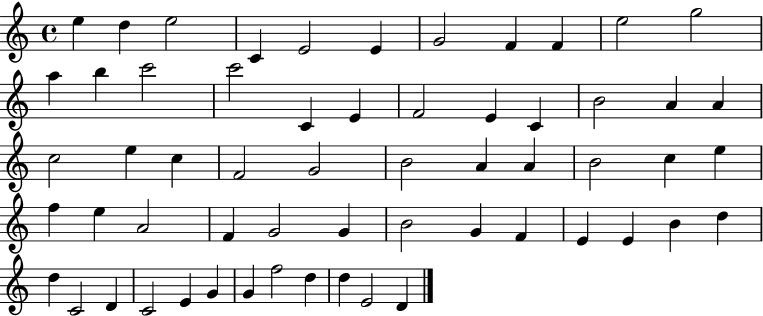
E5/q D5/q E5/h C4/q E4/h E4/q G4/h F4/q F4/q E5/h G5/h A5/q B5/q C6/h C6/h C4/q E4/q F4/h E4/q C4/q B4/h A4/q A4/q C5/h E5/q C5/q F4/h G4/h B4/h A4/q A4/q B4/h C5/q E5/q F5/q E5/q A4/h F4/q G4/h G4/q B4/h G4/q F4/q E4/q E4/q B4/q D5/q D5/q C4/h D4/q C4/h E4/q G4/q G4/q F5/h D5/q D5/q E4/h D4/q